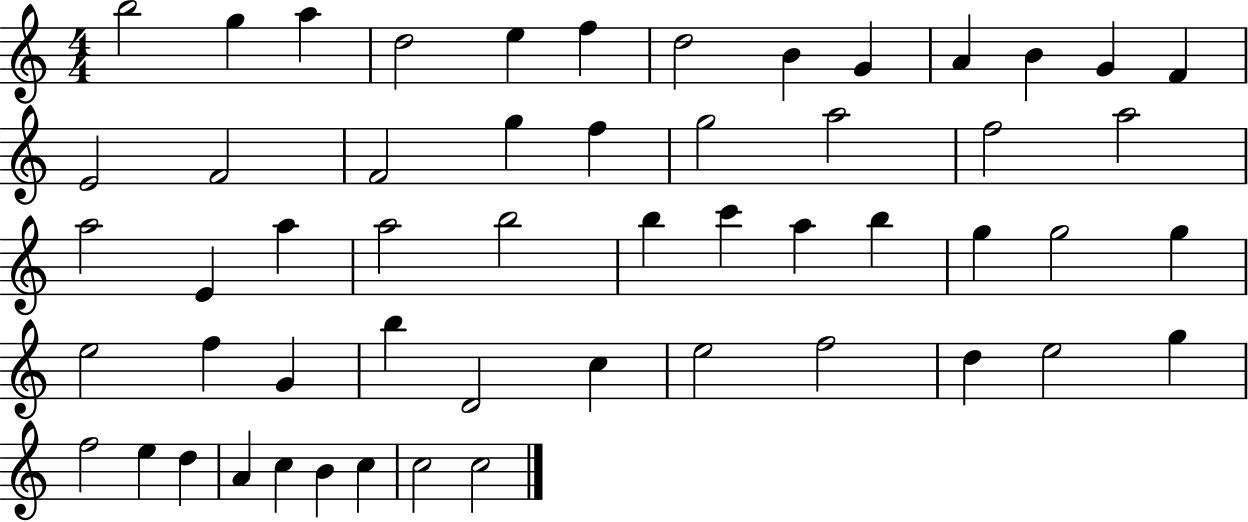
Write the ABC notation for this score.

X:1
T:
M:4/4
L:1/8
K:C
b4 g2 a2 | d4 e2 f2 | d4 B2 G2 | A2 B2 G2 F2 |
E4 F4 | F4 g2 f2 | g4 a4 | f4 a4 |
a4 E2 a2 | a4 b4 | b2 c'2 a2 b2 | g2 g4 g2 |
e4 f2 G2 | b2 D4 c2 | e4 f4 | d2 e4 g2 |
f4 e2 d2 | A2 c2 B2 c2 | c4 c4 |]